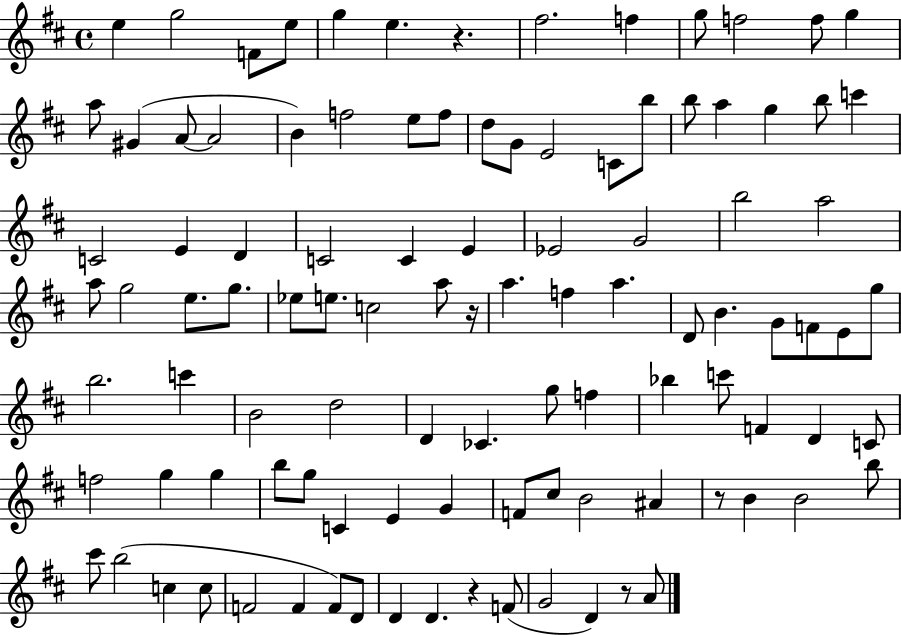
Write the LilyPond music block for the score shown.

{
  \clef treble
  \time 4/4
  \defaultTimeSignature
  \key d \major
  e''4 g''2 f'8 e''8 | g''4 e''4. r4. | fis''2. f''4 | g''8 f''2 f''8 g''4 | \break a''8 gis'4( a'8~ a'2 | b'4) f''2 e''8 f''8 | d''8 g'8 e'2 c'8 b''8 | b''8 a''4 g''4 b''8 c'''4 | \break c'2 e'4 d'4 | c'2 c'4 e'4 | ees'2 g'2 | b''2 a''2 | \break a''8 g''2 e''8. g''8. | ees''8 e''8. c''2 a''8 r16 | a''4. f''4 a''4. | d'8 b'4. g'8 f'8 e'8 g''8 | \break b''2. c'''4 | b'2 d''2 | d'4 ces'4. g''8 f''4 | bes''4 c'''8 f'4 d'4 c'8 | \break f''2 g''4 g''4 | b''8 g''8 c'4 e'4 g'4 | f'8 cis''8 b'2 ais'4 | r8 b'4 b'2 b''8 | \break cis'''8 b''2( c''4 c''8 | f'2 f'4 f'8) d'8 | d'4 d'4. r4 f'8( | g'2 d'4) r8 a'8 | \break \bar "|."
}